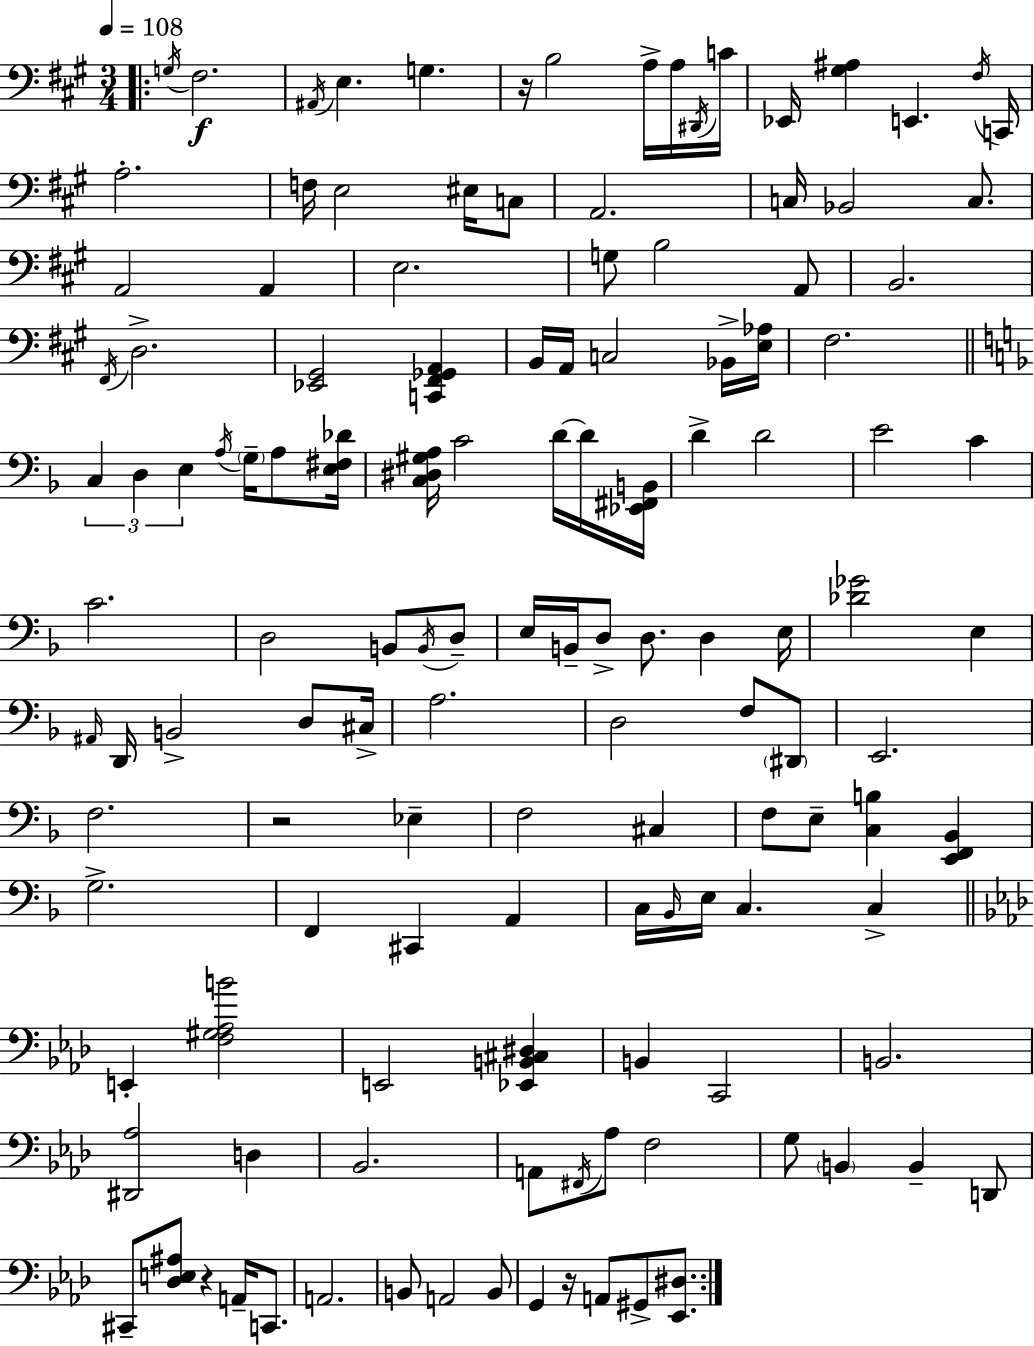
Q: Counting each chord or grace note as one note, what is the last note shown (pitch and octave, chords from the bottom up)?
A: [Eb2,D#3]